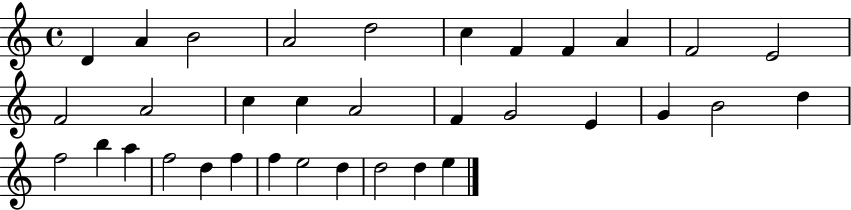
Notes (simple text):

D4/q A4/q B4/h A4/h D5/h C5/q F4/q F4/q A4/q F4/h E4/h F4/h A4/h C5/q C5/q A4/h F4/q G4/h E4/q G4/q B4/h D5/q F5/h B5/q A5/q F5/h D5/q F5/q F5/q E5/h D5/q D5/h D5/q E5/q